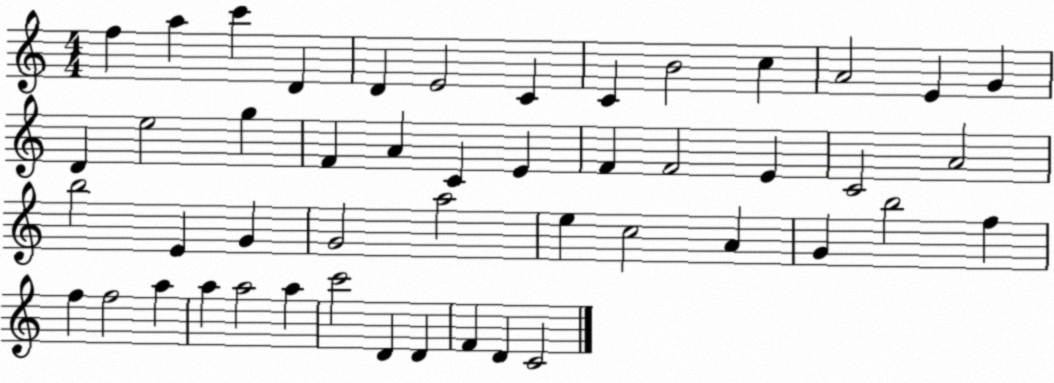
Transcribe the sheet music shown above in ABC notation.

X:1
T:
M:4/4
L:1/8
K:C
f2 a2 c'2 D2 | D2 E4 C2 | C2 B4 c2 | A4 E2 G2 |
D2 e4 g2 | F2 A2 C2 E2 | F2 F4 E2 | C4 A4 |
b4 E2 G2 | G4 a4 | e2 c4 A2 | G2 b4 f2 |
f2 f4 a2 | a2 a4 a2 | c'4 D2 D2 | F2 D2 C4 |]